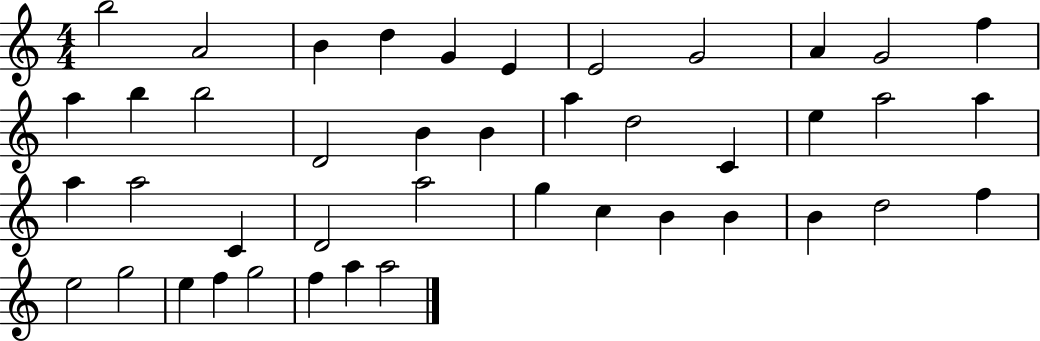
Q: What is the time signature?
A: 4/4